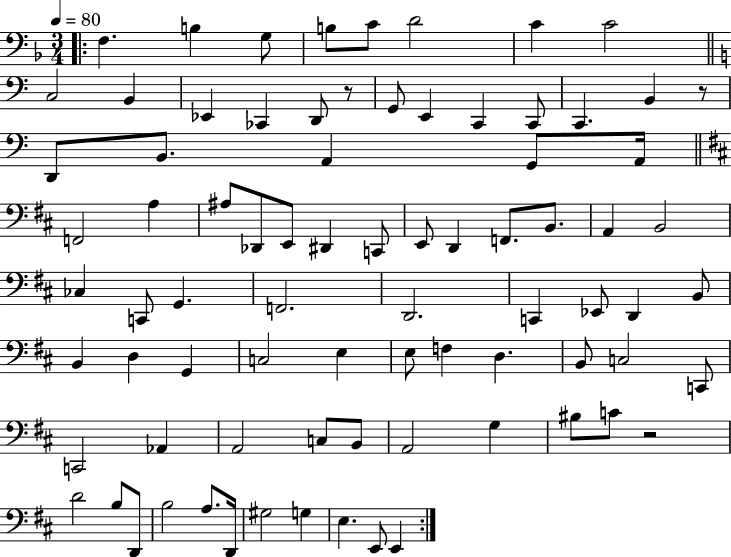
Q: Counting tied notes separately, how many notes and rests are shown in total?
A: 80